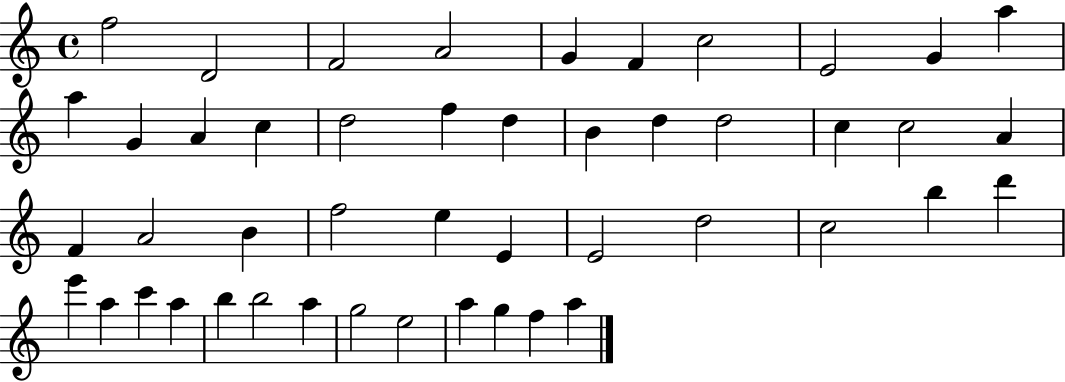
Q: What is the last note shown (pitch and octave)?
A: A5